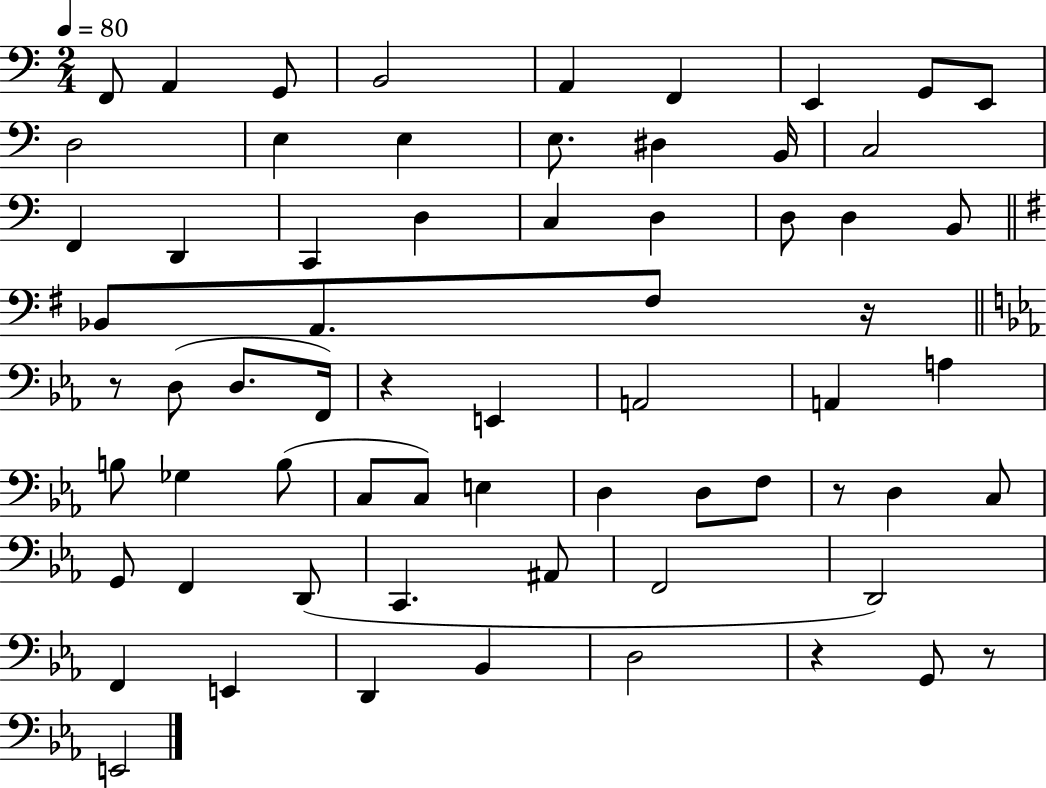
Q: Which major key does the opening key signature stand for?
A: C major